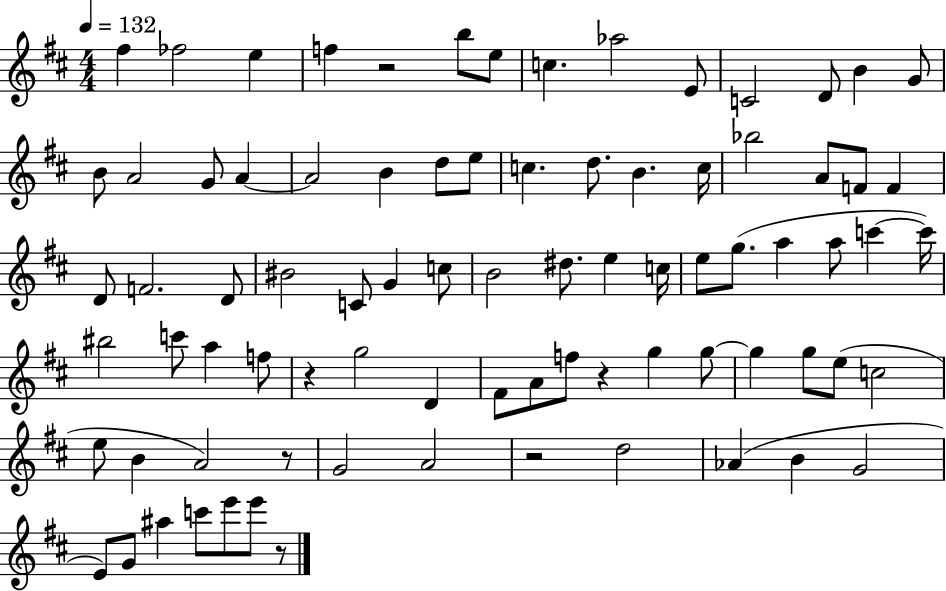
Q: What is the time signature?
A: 4/4